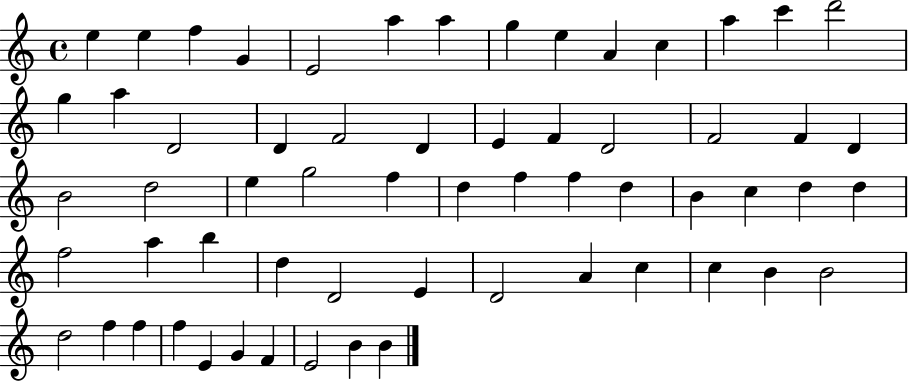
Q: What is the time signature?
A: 4/4